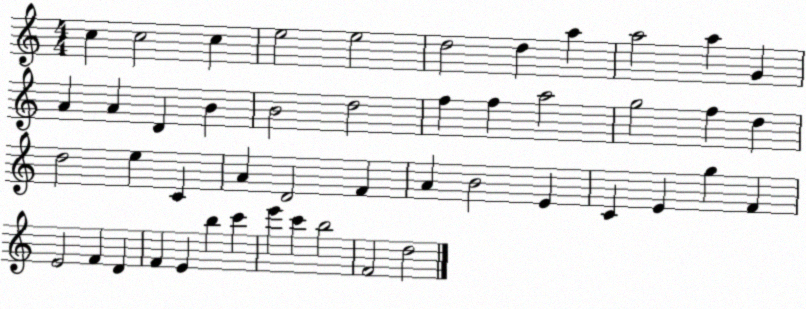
X:1
T:
M:4/4
L:1/8
K:C
c2 c4 c2 | e4 e4 | d4 d2 a2 | a4 a2 G2 |
A2 A2 D2 B2 | B4 d4 | f2 f2 a4 | g4 f2 d2 |
d4 e2 C2 | A2 D4 F2 | A2 B4 E2 | C2 E2 g2 F2 |
E4 F2 D2 | F2 E2 b2 c'2 | e'2 c'2 b4 | F4 d4 |]